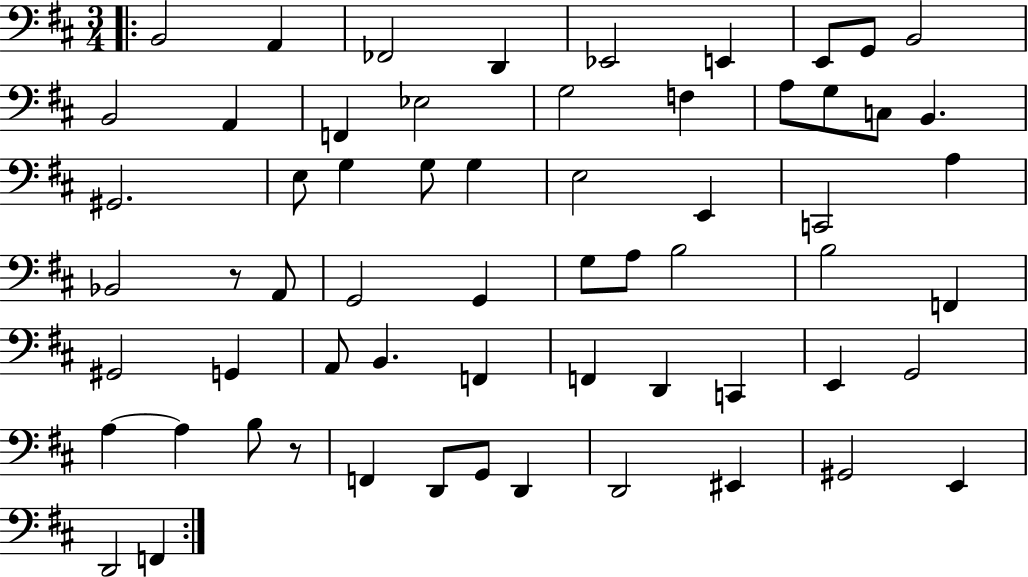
B2/h A2/q Fb2/h D2/q Eb2/h E2/q E2/e G2/e B2/h B2/h A2/q F2/q Eb3/h G3/h F3/q A3/e G3/e C3/e B2/q. G#2/h. E3/e G3/q G3/e G3/q E3/h E2/q C2/h A3/q Bb2/h R/e A2/e G2/h G2/q G3/e A3/e B3/h B3/h F2/q G#2/h G2/q A2/e B2/q. F2/q F2/q D2/q C2/q E2/q G2/h A3/q A3/q B3/e R/e F2/q D2/e G2/e D2/q D2/h E#2/q G#2/h E2/q D2/h F2/q